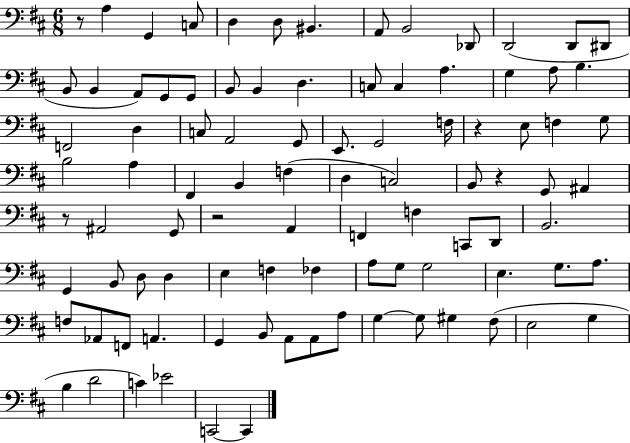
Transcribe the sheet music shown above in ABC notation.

X:1
T:
M:6/8
L:1/8
K:D clef=bass
z A,2 G,,2 =C, | D,2 D, ^B,,3 | A,, B,,4 _D,, | (D,,4 D,, ^D,, |
B,, B,,2 A,,) G,, G,, | B,, B,,2 D,3 | =C, =C,2 A,3 | G,2 A, B,3 |
=F,,4 D,2 | =C, A,,4 G,, | E,,3/2 G,,4 =F,/2 | z2 E, =F,2 G, |
B,4 A,2 | F,,2 B,,2 (=F,2 | D,2 =C,4) | B,, z2 G,, ^A,,2 |
z ^A,,4 G,, | z4 A,,2 | =F,,2 =F,2 =C,, D,, | B,,6 |
G,,2 B,, D, D,2 | E,2 =F,2 _F,2 | A, G, G,4 | E,3 G,3/2 A,3/2 |
=F, _A,, =F,, =A,,3 | G,,2 B,, A,, A,, A, | G,2- G, ^G,2 (F, | E,4 G,2 |
B,2 D4 | =C2) _E4 | =C,,4- =C,,2 |]